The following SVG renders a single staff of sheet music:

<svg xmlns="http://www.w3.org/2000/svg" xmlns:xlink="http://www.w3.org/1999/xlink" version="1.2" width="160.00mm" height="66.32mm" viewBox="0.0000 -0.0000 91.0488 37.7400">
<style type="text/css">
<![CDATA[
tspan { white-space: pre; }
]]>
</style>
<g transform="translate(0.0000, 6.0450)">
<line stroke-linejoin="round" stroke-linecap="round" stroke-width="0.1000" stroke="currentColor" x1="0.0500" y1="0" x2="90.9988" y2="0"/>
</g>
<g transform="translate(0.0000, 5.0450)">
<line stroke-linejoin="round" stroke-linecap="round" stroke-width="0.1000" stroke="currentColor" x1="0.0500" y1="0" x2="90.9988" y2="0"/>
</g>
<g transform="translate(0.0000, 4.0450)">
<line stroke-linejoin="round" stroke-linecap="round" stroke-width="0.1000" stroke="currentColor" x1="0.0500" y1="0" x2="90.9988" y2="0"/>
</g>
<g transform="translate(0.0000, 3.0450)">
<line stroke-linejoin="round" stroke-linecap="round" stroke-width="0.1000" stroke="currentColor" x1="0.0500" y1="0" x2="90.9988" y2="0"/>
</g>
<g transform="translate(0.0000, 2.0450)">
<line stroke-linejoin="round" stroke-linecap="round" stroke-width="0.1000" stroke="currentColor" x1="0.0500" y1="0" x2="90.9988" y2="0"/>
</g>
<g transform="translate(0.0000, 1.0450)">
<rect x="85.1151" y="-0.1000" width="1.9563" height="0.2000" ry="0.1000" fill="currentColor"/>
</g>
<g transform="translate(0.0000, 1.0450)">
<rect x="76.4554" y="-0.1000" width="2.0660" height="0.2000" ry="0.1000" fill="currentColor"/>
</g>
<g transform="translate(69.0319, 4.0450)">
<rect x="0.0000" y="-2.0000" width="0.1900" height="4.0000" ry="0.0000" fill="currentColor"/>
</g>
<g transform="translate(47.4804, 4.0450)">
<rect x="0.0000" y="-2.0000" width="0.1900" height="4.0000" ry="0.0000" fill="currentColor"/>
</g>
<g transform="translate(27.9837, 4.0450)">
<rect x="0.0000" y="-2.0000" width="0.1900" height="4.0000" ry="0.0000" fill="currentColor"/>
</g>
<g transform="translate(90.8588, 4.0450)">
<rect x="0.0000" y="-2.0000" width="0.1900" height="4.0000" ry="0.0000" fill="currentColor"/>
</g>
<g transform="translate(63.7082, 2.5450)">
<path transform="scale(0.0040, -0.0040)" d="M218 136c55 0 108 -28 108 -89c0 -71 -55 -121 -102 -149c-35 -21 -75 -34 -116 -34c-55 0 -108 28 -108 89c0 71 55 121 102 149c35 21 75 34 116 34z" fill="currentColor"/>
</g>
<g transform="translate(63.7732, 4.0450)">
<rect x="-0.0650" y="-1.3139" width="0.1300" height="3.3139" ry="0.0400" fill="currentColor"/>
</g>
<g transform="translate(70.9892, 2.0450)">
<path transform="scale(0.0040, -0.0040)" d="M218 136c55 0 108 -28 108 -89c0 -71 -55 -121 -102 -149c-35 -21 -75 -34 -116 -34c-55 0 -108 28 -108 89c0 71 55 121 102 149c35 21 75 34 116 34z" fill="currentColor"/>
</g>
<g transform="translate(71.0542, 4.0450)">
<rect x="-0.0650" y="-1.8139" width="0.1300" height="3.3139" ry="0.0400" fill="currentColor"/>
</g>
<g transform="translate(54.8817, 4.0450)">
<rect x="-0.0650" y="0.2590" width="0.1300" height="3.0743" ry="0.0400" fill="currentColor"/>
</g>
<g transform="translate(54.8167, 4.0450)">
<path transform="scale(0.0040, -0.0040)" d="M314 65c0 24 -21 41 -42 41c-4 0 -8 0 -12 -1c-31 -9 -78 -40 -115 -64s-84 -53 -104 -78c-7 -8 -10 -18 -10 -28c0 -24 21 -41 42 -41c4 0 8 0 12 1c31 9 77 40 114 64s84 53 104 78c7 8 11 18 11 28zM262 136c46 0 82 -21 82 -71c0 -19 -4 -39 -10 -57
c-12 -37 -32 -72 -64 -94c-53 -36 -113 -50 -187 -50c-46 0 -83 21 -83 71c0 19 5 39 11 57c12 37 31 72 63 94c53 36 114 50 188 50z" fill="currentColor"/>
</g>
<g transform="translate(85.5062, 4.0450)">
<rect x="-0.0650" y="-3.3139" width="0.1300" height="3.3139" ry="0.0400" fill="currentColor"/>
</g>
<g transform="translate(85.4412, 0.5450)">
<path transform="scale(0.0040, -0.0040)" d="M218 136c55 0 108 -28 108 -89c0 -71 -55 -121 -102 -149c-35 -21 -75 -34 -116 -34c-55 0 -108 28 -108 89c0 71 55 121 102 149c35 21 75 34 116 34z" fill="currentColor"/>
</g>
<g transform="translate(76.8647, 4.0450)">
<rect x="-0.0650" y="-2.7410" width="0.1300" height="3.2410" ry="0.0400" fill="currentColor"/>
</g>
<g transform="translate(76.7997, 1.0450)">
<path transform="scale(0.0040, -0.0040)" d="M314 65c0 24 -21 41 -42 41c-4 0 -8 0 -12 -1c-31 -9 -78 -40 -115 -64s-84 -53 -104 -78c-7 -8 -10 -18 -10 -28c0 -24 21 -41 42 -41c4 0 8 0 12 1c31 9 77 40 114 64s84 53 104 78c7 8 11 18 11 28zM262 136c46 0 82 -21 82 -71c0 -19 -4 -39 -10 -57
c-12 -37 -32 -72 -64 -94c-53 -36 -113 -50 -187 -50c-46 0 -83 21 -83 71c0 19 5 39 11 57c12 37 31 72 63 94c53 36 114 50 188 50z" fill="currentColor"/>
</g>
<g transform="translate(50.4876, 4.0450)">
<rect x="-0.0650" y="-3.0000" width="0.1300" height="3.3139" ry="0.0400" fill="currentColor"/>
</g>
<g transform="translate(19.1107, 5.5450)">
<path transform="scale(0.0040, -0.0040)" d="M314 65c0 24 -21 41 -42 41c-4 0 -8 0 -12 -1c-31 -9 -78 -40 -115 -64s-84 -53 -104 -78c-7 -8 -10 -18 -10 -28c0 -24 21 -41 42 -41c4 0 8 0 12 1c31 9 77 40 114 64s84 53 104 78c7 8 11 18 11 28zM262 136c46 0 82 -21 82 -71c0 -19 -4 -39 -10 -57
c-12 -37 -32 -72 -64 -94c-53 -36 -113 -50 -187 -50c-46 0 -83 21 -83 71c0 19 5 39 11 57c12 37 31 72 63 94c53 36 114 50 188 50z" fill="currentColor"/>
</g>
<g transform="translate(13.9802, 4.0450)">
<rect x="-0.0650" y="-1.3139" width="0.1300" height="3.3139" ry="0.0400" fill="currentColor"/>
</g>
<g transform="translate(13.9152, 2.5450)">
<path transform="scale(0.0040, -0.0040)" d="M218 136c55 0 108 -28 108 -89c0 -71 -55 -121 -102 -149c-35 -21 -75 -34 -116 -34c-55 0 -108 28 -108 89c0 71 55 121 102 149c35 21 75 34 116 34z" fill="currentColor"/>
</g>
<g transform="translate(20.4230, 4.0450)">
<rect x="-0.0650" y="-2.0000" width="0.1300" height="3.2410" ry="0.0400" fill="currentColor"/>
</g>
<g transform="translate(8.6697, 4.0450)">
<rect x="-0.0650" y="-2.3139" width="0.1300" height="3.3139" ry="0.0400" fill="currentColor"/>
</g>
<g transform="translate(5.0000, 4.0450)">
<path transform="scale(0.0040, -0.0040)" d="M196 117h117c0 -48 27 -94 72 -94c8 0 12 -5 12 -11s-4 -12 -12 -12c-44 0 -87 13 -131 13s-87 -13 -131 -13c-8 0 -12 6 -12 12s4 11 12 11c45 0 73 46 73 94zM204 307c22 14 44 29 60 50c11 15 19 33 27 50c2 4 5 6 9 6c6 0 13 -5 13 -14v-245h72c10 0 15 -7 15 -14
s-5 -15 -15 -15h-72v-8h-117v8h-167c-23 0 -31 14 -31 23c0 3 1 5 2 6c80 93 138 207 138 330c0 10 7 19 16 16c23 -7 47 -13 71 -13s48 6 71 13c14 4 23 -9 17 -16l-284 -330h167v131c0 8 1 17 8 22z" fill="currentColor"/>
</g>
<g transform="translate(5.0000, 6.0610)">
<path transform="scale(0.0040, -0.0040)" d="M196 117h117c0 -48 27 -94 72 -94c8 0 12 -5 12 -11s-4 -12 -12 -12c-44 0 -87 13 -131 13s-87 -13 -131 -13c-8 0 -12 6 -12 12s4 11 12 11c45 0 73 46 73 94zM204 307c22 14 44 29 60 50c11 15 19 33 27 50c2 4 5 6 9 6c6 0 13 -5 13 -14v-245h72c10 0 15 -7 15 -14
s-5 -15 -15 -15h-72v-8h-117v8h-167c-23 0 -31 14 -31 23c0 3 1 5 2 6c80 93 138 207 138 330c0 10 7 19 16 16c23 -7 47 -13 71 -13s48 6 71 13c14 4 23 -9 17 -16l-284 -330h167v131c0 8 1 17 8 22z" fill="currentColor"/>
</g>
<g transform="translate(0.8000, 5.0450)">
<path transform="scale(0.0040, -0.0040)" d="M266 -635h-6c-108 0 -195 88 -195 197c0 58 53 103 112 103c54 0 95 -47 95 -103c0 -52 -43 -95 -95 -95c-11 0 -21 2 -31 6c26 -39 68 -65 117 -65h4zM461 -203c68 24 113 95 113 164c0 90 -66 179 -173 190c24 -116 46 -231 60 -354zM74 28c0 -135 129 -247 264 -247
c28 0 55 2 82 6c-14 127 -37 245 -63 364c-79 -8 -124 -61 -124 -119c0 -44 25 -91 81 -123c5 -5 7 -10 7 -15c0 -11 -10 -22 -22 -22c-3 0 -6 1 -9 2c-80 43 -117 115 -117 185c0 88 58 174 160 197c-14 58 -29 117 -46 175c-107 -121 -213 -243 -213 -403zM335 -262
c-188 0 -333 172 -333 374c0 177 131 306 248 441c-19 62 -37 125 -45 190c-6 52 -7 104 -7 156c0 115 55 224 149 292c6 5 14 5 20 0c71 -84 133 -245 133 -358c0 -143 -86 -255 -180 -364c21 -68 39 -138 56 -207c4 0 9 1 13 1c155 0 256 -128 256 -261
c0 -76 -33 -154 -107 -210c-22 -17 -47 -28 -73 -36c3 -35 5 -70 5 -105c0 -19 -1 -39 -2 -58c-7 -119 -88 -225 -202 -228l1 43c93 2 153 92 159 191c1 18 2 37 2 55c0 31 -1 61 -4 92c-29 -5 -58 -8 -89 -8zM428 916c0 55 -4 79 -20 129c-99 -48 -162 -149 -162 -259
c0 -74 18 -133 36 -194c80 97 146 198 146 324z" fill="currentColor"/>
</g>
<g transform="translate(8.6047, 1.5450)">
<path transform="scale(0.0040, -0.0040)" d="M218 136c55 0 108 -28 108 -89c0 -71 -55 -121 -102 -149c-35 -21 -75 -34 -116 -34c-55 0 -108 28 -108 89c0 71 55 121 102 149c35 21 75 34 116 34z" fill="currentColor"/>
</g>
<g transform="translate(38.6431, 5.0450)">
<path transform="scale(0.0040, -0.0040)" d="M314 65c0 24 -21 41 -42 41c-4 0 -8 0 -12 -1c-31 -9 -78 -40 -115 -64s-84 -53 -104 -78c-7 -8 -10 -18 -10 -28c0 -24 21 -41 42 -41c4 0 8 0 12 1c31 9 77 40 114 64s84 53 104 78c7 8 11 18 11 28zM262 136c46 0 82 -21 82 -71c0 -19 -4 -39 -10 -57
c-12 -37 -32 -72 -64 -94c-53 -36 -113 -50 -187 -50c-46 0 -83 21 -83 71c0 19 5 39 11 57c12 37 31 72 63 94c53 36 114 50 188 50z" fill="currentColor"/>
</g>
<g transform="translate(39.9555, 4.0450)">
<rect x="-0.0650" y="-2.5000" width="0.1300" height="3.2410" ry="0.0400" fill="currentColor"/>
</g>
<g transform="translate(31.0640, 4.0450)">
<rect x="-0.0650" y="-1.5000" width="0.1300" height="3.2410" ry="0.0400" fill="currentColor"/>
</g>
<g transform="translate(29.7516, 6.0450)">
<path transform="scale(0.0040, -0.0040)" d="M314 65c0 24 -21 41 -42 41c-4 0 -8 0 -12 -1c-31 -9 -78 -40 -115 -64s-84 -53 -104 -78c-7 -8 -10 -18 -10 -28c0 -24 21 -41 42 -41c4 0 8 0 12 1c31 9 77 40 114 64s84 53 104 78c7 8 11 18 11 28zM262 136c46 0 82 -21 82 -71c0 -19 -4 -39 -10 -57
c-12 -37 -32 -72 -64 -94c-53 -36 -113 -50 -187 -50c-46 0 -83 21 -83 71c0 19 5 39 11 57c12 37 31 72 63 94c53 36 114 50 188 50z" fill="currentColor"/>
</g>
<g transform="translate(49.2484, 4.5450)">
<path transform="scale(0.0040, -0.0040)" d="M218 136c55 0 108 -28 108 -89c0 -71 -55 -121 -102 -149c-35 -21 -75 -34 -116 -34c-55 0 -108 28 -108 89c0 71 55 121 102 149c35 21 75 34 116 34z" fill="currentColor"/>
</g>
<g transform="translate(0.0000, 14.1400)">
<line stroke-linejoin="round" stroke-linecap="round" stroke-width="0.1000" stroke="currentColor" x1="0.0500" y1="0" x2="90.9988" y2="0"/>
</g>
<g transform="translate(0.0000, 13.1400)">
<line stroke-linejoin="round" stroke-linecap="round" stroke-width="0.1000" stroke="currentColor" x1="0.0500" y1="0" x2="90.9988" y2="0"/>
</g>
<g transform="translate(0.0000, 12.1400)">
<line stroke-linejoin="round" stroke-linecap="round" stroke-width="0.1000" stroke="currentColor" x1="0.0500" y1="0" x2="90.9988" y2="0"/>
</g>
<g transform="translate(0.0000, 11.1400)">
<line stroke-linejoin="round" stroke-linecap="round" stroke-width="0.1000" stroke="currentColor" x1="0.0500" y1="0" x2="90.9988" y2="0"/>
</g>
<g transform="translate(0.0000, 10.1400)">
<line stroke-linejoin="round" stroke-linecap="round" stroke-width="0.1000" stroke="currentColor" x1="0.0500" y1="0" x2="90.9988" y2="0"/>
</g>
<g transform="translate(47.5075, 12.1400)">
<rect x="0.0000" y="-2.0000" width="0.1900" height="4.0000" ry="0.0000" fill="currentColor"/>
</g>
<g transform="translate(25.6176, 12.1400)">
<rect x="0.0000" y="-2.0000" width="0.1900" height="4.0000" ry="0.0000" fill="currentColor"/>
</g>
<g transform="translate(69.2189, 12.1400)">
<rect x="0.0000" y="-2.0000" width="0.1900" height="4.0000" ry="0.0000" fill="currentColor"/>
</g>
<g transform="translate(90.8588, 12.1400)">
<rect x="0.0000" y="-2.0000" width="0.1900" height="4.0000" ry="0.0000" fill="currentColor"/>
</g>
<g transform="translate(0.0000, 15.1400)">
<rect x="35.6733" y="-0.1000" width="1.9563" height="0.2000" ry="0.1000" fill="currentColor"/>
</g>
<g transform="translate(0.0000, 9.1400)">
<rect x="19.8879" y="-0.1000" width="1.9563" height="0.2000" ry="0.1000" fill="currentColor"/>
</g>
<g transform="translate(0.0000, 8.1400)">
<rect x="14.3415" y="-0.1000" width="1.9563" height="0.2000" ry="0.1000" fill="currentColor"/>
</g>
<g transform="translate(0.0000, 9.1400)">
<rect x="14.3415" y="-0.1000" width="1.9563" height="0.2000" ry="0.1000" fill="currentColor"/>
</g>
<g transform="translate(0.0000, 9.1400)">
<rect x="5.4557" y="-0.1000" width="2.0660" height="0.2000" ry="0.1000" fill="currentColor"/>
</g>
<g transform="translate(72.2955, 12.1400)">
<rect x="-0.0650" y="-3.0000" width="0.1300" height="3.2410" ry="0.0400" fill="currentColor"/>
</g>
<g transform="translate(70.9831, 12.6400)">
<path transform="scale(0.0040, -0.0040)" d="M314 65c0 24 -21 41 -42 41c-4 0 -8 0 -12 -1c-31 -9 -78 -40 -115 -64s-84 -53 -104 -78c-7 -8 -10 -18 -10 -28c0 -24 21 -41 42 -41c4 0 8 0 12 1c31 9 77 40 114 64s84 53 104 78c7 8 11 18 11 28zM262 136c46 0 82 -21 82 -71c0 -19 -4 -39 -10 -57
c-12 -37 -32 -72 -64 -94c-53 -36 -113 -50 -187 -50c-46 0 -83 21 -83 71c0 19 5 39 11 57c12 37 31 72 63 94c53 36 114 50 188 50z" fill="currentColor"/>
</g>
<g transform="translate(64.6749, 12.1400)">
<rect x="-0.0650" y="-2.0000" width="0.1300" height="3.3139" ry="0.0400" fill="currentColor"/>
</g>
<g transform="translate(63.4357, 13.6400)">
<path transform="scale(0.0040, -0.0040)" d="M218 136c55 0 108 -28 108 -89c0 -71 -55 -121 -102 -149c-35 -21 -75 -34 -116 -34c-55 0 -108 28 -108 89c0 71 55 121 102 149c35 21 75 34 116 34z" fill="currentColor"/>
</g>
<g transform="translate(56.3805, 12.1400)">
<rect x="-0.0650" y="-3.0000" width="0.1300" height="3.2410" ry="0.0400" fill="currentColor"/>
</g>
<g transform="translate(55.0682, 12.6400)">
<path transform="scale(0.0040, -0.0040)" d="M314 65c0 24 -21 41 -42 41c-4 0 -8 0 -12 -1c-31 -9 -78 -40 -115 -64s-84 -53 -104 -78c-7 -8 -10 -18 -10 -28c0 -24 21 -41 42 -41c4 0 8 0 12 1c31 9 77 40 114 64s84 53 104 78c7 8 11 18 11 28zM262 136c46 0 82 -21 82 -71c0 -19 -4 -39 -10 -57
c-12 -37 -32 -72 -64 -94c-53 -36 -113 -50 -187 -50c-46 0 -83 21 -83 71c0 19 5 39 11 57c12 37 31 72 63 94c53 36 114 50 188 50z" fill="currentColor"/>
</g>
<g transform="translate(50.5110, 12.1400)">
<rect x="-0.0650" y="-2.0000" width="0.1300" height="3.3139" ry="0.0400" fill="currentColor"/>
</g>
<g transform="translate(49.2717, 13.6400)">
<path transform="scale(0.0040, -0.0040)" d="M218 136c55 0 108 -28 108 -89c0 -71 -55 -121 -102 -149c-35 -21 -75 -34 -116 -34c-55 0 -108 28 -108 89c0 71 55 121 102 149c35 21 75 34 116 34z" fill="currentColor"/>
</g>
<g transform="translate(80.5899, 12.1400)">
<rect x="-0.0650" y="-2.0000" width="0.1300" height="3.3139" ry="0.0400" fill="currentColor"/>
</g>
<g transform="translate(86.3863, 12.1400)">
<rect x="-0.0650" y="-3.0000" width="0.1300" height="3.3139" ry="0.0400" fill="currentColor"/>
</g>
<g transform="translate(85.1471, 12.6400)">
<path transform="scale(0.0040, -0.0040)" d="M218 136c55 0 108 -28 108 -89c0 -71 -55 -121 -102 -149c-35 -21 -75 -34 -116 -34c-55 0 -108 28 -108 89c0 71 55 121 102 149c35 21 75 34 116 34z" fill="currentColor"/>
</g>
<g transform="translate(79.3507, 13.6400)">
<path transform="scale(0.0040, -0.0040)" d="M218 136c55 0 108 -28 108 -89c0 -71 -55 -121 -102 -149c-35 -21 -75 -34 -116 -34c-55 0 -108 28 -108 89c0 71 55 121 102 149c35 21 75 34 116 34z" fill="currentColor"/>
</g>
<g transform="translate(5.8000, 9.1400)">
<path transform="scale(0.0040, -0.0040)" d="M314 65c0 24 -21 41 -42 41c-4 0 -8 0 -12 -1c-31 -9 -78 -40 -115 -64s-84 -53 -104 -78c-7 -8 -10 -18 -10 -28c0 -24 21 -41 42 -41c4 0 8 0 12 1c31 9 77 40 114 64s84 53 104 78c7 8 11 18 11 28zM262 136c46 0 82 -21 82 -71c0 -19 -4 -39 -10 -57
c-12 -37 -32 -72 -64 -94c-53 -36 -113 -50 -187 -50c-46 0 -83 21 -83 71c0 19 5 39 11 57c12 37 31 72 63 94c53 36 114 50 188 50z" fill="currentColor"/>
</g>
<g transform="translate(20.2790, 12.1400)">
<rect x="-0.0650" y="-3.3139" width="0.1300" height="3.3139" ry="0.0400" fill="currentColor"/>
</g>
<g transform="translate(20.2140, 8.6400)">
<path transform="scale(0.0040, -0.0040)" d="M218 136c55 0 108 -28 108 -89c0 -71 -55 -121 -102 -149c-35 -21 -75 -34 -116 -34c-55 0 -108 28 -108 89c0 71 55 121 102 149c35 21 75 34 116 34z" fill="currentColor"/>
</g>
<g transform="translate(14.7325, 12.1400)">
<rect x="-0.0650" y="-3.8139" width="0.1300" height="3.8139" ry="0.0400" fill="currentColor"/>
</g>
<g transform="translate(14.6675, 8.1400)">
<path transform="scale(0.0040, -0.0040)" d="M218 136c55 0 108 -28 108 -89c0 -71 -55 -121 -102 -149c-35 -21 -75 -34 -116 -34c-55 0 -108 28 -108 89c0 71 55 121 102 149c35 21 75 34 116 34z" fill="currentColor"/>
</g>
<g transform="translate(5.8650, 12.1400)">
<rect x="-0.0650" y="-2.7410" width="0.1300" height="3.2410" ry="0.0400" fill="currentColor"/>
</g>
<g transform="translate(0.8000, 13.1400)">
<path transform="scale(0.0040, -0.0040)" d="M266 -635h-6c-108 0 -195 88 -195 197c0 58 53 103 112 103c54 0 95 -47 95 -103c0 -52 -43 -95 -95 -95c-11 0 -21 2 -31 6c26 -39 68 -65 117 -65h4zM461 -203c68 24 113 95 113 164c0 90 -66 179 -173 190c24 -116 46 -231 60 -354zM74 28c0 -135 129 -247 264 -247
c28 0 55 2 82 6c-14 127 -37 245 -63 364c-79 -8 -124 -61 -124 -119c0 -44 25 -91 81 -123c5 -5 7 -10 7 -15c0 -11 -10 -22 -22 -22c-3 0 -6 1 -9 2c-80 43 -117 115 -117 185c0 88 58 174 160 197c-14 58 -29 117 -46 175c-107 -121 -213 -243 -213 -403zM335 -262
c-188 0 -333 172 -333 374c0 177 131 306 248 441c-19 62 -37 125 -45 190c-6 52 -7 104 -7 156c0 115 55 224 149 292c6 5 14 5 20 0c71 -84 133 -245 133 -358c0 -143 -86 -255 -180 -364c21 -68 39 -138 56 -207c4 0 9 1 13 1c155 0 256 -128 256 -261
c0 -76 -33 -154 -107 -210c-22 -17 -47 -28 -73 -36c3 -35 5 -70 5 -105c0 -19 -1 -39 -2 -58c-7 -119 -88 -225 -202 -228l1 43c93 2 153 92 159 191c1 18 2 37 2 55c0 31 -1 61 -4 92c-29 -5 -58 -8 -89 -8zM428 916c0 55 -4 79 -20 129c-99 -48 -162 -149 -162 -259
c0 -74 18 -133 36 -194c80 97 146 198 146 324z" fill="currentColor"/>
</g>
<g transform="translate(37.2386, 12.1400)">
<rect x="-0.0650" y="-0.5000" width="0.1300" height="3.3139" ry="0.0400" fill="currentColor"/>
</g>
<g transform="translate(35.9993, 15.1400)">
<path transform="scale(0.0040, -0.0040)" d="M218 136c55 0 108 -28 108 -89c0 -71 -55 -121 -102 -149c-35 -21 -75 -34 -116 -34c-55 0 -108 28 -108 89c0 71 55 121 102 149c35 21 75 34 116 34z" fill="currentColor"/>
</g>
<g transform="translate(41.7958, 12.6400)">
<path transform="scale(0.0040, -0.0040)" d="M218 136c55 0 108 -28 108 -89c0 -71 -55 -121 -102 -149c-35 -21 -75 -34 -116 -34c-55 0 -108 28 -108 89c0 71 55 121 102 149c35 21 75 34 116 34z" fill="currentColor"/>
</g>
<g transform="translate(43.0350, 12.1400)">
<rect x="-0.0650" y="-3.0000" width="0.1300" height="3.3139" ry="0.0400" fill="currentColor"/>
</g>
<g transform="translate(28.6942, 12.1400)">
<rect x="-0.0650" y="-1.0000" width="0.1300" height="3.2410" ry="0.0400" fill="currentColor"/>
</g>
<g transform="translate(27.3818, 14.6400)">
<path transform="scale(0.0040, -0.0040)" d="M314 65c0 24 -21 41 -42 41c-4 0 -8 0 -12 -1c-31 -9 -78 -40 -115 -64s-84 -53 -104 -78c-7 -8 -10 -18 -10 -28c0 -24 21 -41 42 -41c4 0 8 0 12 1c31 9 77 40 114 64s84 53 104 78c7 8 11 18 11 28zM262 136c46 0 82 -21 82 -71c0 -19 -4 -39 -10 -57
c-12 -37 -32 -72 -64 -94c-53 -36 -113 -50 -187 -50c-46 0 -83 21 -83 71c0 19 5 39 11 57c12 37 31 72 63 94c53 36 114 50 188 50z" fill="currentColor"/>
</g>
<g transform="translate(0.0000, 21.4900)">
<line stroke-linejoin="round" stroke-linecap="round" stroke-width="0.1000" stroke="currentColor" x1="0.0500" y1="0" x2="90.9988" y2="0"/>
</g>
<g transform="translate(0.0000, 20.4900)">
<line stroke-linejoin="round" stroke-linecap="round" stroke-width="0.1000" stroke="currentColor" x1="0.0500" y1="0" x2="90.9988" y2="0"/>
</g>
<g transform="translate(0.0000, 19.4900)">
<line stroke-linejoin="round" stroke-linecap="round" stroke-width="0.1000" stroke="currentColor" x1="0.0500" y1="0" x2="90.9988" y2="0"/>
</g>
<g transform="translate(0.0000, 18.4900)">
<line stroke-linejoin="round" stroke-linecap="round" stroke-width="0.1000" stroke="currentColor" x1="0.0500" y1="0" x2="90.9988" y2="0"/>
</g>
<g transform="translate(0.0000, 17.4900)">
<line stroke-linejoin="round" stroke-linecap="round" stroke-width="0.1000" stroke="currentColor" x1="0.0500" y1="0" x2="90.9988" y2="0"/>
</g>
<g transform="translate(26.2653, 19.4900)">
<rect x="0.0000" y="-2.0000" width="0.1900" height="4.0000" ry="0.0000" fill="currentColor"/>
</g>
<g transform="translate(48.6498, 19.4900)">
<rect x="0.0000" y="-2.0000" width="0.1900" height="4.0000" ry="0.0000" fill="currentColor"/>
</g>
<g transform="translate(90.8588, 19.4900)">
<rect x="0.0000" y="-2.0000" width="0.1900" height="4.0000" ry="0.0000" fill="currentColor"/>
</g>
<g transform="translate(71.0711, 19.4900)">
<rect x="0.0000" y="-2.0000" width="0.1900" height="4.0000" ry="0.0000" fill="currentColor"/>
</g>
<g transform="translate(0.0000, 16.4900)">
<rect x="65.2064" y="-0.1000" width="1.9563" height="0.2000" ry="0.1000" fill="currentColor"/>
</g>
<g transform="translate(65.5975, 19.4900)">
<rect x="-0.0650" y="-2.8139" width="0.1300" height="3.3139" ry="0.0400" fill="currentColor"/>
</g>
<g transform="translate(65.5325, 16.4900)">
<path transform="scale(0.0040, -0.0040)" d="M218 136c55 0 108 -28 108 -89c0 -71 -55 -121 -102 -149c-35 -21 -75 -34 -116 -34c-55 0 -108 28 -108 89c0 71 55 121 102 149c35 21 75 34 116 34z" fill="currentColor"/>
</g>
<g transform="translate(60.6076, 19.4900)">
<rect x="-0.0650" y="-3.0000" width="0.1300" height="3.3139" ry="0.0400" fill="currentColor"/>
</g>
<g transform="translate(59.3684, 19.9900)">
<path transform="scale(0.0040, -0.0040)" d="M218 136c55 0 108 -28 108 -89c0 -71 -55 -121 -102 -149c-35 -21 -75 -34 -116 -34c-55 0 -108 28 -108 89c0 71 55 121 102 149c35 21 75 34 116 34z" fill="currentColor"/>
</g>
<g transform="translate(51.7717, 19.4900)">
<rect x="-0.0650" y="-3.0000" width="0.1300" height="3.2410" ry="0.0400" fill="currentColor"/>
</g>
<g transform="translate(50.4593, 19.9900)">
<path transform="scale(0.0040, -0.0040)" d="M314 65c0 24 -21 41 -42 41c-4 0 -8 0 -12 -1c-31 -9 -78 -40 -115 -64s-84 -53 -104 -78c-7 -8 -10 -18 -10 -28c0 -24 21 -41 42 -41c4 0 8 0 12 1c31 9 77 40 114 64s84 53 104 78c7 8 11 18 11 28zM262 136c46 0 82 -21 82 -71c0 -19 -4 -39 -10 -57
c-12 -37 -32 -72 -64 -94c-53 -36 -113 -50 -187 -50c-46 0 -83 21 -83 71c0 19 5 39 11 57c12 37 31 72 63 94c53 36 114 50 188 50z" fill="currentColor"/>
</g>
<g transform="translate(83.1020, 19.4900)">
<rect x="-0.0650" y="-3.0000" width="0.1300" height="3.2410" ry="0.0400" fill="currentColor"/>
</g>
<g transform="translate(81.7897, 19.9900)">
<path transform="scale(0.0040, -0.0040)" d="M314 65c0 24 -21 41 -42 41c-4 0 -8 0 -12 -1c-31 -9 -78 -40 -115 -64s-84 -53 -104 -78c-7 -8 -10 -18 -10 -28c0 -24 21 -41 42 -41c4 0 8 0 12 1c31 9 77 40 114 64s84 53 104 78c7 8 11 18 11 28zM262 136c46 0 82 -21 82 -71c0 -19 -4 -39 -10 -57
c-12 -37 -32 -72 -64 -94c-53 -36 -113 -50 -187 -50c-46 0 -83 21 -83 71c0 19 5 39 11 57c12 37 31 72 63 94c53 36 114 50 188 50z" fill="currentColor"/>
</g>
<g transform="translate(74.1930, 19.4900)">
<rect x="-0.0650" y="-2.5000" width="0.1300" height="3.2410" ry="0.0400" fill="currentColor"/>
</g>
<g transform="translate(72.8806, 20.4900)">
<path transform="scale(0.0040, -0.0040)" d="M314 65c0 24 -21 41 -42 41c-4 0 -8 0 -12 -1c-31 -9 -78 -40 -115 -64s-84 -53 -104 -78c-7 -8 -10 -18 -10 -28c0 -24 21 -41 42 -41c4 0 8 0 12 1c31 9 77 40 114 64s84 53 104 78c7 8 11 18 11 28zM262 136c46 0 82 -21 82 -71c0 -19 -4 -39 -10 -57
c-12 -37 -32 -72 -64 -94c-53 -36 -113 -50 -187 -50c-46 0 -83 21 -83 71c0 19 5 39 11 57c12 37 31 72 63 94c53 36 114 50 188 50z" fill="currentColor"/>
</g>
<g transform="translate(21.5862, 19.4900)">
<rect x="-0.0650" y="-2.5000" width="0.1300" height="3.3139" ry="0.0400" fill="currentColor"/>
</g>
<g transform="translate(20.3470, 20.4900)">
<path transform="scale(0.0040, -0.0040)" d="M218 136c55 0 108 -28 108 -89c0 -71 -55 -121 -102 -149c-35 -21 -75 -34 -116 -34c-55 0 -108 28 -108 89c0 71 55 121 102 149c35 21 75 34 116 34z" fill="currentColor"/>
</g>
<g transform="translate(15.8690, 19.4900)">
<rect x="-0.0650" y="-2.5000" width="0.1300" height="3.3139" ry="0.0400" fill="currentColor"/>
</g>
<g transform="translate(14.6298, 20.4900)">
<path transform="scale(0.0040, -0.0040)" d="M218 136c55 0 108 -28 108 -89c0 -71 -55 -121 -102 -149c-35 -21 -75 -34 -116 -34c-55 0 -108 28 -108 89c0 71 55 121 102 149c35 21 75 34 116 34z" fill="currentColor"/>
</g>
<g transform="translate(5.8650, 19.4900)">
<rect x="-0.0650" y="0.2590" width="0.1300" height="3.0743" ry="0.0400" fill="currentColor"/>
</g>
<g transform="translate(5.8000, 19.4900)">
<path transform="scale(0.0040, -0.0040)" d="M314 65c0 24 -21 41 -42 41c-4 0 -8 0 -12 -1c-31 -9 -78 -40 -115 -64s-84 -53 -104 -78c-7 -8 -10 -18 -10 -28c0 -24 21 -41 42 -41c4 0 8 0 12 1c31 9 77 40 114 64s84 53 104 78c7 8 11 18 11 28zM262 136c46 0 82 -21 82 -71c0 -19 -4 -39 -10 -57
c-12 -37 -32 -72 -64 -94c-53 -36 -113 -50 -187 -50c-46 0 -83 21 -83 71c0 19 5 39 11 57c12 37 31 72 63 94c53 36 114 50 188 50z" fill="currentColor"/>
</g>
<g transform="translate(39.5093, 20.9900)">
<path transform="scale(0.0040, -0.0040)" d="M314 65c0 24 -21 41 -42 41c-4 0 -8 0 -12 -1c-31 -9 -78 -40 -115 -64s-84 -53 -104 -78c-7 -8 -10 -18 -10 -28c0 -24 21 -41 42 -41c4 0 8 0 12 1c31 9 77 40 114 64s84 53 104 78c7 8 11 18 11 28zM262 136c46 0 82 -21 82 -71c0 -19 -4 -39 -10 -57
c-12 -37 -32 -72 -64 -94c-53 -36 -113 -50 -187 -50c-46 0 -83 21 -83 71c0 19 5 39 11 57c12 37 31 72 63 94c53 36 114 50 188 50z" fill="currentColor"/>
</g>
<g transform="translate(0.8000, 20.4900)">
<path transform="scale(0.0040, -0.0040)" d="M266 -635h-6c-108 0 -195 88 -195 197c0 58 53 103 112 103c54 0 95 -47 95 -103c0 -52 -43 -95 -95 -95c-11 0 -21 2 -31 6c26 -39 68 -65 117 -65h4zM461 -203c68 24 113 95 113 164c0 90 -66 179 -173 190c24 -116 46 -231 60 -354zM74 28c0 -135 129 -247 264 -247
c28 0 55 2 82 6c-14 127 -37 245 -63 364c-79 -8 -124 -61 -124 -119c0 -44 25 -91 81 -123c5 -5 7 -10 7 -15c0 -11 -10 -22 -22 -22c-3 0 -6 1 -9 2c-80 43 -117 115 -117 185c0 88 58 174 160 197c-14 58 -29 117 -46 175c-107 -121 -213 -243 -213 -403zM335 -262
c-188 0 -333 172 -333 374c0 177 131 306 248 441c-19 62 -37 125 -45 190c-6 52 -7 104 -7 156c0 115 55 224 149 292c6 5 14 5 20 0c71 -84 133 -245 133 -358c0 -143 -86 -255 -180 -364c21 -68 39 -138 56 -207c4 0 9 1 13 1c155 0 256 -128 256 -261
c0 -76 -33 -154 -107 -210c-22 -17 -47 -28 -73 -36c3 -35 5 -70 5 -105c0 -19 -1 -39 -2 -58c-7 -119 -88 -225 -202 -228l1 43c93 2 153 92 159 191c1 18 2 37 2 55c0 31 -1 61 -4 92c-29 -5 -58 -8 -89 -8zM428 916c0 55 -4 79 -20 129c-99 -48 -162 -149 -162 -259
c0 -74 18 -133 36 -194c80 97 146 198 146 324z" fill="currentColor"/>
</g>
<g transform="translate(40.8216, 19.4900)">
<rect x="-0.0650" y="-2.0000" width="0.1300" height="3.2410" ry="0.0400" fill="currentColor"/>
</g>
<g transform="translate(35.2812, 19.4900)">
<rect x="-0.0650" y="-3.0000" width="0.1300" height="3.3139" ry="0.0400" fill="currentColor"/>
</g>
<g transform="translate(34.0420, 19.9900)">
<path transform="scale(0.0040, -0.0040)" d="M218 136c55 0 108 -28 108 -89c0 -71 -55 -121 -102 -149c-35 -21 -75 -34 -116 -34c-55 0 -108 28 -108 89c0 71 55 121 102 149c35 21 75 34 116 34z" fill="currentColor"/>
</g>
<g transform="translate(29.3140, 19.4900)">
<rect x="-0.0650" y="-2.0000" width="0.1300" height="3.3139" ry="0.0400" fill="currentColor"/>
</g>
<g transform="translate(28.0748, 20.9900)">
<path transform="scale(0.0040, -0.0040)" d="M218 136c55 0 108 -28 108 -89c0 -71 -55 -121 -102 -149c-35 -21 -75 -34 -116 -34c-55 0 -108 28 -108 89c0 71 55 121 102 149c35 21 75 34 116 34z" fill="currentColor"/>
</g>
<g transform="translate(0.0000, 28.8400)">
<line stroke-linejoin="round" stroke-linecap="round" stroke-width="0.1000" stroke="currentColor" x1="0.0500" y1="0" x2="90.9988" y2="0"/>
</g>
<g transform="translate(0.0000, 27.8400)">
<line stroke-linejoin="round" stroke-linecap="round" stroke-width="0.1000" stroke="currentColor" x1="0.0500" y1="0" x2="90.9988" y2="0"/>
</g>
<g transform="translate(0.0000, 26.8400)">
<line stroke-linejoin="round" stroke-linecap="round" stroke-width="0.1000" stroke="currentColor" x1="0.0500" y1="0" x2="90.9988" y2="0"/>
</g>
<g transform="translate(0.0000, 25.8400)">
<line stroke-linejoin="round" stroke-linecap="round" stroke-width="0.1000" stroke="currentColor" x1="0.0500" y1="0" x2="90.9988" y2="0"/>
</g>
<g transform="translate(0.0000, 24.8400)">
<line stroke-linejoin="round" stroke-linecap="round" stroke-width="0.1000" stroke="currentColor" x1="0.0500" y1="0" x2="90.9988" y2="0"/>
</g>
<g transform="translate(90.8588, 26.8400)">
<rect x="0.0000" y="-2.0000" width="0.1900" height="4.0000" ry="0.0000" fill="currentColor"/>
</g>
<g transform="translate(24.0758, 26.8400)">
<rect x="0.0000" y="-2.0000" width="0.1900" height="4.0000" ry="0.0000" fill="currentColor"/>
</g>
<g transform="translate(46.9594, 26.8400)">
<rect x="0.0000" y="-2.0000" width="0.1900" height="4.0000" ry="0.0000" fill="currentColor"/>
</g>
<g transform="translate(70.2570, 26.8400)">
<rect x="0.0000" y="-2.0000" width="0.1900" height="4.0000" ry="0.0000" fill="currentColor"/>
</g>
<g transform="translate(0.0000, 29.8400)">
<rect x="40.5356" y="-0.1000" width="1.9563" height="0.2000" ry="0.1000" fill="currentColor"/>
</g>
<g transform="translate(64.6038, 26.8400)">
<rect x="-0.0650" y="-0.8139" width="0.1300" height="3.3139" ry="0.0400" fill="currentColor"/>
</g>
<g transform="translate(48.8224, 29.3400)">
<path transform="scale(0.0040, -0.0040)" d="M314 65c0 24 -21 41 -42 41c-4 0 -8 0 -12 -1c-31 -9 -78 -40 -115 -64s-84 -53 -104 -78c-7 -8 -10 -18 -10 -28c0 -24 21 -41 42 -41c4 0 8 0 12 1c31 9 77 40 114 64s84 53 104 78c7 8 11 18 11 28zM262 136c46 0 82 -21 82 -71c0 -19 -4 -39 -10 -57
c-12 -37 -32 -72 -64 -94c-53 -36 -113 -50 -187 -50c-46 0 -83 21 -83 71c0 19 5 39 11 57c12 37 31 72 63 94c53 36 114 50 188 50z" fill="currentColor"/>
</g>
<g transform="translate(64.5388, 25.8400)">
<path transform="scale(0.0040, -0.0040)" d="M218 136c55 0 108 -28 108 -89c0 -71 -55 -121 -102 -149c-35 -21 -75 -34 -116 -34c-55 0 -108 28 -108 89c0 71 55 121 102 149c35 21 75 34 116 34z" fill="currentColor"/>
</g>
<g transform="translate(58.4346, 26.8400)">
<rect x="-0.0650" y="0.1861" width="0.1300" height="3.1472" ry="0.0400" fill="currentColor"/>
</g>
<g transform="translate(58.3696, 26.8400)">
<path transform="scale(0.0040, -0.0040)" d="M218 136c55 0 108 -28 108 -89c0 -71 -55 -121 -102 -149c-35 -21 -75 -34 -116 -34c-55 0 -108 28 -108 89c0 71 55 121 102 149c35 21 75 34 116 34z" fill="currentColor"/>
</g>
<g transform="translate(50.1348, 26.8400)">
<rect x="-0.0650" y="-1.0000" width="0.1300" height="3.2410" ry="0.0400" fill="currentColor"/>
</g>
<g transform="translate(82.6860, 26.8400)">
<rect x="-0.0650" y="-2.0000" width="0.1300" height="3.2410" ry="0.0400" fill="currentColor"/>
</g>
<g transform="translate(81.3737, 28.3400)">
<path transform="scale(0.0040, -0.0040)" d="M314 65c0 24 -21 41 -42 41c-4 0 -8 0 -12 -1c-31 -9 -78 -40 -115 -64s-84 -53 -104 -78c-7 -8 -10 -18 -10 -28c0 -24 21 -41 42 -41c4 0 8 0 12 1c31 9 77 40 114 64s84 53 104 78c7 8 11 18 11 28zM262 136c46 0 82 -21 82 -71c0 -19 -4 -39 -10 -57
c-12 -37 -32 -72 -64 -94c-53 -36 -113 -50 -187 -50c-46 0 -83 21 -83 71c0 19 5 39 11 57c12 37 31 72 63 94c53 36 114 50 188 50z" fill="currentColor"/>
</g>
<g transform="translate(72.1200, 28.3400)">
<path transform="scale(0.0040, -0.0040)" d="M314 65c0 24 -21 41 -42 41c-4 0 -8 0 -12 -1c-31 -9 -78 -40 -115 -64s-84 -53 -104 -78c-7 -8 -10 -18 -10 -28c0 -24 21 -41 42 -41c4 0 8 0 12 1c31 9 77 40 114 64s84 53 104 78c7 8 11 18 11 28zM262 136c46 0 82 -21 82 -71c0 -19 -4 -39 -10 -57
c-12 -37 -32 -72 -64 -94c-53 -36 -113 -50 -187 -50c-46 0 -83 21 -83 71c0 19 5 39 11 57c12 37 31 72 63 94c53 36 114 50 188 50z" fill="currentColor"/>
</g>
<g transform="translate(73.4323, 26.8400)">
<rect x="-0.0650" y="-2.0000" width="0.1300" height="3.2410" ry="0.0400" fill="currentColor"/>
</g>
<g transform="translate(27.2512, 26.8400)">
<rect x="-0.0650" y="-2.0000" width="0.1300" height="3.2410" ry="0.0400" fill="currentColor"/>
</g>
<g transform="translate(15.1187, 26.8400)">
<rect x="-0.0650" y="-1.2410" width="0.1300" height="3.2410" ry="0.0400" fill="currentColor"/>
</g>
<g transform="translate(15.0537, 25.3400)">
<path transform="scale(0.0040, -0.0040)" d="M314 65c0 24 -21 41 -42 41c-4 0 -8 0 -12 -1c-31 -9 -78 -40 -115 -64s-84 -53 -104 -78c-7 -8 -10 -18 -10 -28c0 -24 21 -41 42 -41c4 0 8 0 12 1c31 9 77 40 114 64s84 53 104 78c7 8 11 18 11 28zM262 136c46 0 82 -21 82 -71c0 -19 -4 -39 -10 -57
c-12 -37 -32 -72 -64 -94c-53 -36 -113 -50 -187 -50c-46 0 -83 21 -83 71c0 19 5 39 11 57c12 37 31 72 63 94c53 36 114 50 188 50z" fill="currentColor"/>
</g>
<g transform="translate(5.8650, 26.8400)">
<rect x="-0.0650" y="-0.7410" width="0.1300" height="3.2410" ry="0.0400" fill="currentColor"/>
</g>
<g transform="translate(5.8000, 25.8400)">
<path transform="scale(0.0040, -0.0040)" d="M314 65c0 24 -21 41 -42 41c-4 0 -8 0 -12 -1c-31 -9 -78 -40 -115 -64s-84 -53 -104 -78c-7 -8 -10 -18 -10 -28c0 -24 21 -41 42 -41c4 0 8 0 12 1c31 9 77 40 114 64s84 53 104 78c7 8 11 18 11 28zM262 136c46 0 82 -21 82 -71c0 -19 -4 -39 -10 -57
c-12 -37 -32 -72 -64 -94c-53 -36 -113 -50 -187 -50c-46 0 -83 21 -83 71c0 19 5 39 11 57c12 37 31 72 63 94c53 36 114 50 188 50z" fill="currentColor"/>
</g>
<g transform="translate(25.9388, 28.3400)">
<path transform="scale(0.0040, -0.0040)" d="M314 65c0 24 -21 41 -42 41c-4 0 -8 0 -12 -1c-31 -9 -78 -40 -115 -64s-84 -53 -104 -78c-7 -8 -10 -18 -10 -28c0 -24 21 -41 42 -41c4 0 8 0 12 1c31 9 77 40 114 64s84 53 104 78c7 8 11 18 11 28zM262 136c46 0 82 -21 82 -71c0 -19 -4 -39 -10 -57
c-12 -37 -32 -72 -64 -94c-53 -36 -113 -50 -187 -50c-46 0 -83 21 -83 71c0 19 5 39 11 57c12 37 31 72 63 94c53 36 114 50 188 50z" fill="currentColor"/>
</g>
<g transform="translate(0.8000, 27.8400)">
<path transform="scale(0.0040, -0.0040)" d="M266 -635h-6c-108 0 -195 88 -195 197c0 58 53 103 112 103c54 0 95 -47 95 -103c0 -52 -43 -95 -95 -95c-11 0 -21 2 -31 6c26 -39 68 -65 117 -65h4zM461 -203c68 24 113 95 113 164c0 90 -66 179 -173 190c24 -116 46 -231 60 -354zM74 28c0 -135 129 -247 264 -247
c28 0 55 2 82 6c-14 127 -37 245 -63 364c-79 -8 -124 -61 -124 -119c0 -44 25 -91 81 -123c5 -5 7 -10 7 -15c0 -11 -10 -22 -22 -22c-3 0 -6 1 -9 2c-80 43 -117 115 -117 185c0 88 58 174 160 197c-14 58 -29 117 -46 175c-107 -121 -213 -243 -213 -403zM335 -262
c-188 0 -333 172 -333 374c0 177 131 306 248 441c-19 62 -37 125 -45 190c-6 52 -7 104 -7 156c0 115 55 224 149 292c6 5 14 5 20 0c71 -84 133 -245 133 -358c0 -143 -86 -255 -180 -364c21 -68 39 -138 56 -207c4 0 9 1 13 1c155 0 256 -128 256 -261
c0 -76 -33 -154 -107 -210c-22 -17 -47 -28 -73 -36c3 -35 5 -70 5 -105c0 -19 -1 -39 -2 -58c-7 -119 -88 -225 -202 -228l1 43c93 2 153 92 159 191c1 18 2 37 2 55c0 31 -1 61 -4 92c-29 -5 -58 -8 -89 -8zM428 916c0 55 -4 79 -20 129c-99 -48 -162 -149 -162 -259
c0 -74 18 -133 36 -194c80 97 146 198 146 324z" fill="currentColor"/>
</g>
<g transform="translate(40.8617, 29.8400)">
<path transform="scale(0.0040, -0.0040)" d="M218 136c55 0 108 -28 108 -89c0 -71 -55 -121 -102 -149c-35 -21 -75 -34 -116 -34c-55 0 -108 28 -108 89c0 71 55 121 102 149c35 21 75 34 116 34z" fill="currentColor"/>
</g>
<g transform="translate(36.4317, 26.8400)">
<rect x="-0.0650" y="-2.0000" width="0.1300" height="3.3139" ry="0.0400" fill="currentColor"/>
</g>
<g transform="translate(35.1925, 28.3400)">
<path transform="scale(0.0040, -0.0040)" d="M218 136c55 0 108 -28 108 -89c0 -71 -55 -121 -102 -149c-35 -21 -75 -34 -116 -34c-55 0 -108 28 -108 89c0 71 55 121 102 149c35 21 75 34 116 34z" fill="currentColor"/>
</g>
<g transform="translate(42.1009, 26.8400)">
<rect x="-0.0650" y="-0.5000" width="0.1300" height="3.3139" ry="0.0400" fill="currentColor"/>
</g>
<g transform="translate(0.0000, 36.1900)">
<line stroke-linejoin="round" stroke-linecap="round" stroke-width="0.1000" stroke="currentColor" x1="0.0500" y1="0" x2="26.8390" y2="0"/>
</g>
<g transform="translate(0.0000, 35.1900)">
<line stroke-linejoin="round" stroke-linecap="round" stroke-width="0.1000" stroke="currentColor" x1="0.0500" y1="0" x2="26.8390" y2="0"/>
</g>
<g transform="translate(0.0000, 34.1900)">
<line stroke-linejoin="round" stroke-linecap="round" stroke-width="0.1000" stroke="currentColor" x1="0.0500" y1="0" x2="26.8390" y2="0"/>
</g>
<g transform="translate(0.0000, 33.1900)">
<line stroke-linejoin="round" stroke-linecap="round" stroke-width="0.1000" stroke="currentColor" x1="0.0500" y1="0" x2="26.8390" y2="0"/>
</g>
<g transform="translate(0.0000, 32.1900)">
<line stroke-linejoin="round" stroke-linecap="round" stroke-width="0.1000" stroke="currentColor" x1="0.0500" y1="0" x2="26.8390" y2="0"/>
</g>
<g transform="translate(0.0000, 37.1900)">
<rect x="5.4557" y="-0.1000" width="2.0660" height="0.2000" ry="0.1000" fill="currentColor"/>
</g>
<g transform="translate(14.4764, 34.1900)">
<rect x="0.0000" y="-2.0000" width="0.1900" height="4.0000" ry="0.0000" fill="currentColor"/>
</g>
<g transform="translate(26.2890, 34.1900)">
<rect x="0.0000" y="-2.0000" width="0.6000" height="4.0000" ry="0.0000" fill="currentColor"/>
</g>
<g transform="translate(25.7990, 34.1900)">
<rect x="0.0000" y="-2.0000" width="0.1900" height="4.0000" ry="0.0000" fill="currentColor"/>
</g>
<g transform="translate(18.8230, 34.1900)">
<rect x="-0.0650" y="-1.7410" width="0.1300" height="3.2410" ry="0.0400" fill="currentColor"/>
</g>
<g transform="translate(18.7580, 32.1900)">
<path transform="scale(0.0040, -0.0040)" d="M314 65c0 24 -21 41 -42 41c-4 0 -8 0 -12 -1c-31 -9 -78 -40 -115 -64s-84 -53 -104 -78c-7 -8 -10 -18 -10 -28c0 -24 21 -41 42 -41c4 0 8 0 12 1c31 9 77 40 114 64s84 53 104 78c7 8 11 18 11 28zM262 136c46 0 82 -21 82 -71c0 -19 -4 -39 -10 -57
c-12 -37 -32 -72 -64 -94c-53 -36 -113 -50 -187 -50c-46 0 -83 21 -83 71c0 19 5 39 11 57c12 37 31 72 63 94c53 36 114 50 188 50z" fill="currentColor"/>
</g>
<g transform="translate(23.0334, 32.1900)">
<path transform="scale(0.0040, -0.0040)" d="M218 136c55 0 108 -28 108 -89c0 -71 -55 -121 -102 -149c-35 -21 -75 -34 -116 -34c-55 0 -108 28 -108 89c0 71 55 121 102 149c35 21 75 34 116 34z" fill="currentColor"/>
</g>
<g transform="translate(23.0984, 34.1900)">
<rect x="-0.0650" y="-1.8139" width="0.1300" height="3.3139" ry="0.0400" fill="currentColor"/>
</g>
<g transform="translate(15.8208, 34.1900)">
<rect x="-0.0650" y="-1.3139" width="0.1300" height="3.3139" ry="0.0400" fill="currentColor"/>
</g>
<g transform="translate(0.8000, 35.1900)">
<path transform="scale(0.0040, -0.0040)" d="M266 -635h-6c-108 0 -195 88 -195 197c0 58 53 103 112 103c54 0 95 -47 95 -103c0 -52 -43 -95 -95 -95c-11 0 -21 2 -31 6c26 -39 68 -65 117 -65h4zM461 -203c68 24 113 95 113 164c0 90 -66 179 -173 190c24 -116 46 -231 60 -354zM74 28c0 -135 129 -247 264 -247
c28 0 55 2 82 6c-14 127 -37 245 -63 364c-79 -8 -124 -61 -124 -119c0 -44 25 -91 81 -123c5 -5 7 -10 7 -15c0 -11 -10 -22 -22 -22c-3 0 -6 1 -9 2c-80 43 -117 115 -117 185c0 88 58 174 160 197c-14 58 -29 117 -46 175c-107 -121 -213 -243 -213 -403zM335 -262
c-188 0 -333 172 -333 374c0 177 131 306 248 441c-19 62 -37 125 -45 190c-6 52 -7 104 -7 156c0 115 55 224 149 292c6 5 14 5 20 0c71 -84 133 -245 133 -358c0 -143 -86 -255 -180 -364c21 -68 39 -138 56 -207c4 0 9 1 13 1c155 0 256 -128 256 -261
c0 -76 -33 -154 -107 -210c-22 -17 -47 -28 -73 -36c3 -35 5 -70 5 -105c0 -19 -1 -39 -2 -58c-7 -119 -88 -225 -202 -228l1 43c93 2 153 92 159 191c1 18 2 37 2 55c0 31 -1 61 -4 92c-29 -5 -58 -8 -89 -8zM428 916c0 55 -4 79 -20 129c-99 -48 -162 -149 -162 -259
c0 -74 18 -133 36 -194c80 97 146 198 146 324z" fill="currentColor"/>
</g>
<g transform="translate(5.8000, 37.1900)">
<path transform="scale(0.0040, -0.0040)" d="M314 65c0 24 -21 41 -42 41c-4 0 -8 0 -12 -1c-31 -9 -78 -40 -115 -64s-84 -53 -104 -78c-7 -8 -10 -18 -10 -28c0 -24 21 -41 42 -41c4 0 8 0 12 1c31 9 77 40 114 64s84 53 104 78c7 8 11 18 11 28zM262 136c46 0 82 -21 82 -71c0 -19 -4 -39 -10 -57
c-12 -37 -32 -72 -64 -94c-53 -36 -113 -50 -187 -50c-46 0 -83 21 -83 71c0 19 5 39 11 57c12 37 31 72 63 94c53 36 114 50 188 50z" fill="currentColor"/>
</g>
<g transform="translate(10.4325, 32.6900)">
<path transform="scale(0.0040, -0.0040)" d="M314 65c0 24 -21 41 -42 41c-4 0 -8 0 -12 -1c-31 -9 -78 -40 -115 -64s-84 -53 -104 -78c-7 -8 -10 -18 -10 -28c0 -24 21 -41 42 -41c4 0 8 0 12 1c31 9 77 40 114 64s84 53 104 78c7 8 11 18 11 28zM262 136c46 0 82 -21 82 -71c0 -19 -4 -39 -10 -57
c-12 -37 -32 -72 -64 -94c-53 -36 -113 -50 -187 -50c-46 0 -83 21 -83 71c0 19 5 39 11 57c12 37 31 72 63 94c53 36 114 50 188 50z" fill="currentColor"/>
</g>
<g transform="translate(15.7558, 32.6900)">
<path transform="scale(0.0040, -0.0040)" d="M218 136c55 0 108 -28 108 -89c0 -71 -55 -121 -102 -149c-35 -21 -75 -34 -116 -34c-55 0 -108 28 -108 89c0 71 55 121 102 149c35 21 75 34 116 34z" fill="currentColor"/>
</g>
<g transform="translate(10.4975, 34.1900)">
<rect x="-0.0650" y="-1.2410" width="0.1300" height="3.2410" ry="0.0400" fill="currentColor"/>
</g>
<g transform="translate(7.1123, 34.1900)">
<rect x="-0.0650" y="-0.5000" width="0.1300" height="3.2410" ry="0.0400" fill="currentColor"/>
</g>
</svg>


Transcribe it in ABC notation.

X:1
T:
M:4/4
L:1/8
K:C
g2 e2 F4 | E4 G4 | A2 B4 e2 | f2 a4 b2 |
a4 c'2 b2 | D4 C2 A2 | F2 A4 F2 | A4 F2 A2 |
B4 G2 G2 | F2 A2 F4 | A4 A2 a2 | G4 A4 |
d4 e4 | F4 F2 C2 | D4 B2 d2 | F4 F4 |
C4 e4 | e2 f4 f2 |]